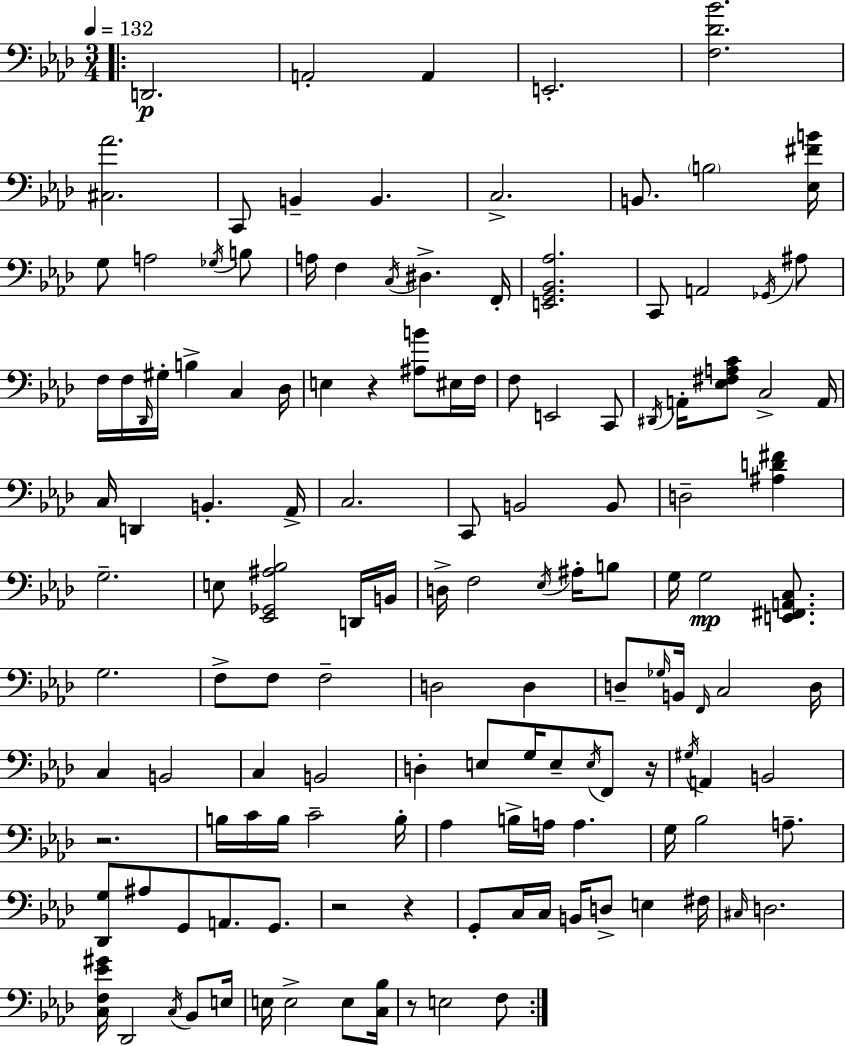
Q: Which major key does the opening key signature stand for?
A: Ab major